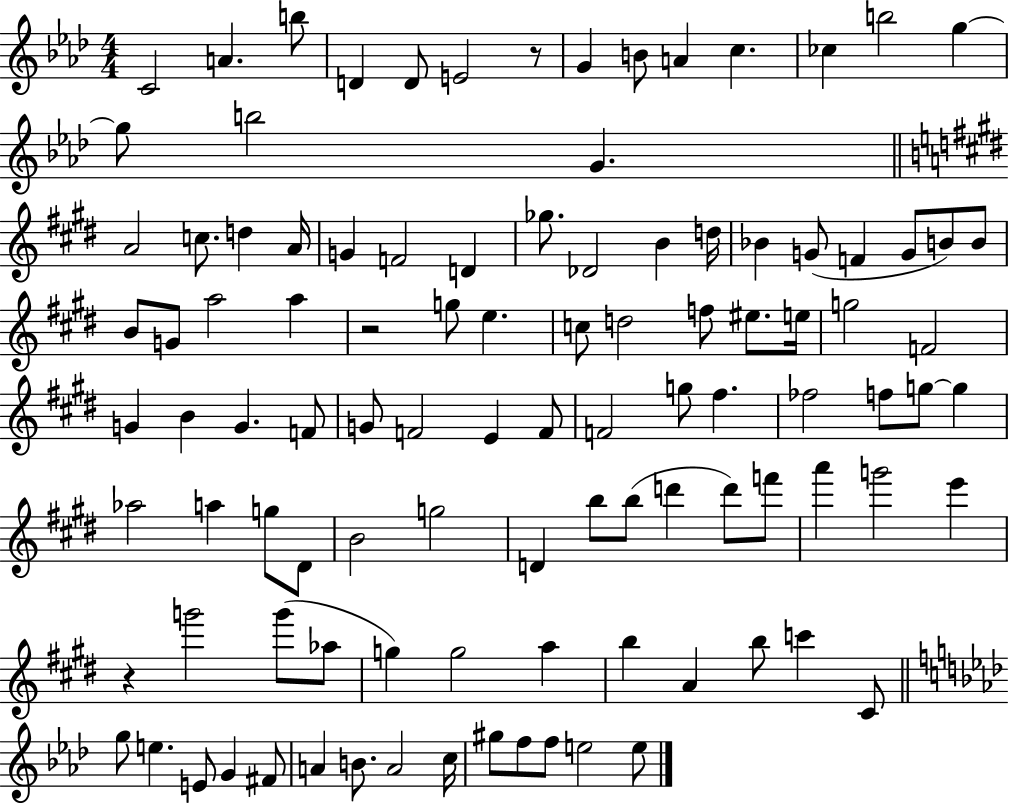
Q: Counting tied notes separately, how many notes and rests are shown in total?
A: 104